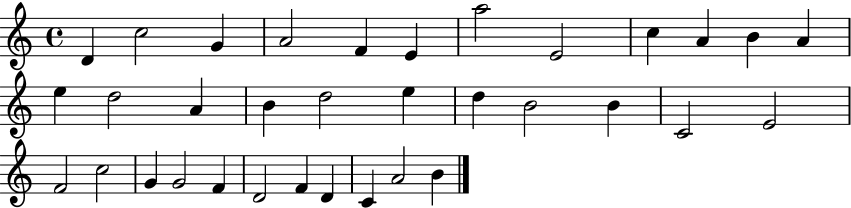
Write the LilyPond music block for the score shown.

{
  \clef treble
  \time 4/4
  \defaultTimeSignature
  \key c \major
  d'4 c''2 g'4 | a'2 f'4 e'4 | a''2 e'2 | c''4 a'4 b'4 a'4 | \break e''4 d''2 a'4 | b'4 d''2 e''4 | d''4 b'2 b'4 | c'2 e'2 | \break f'2 c''2 | g'4 g'2 f'4 | d'2 f'4 d'4 | c'4 a'2 b'4 | \break \bar "|."
}